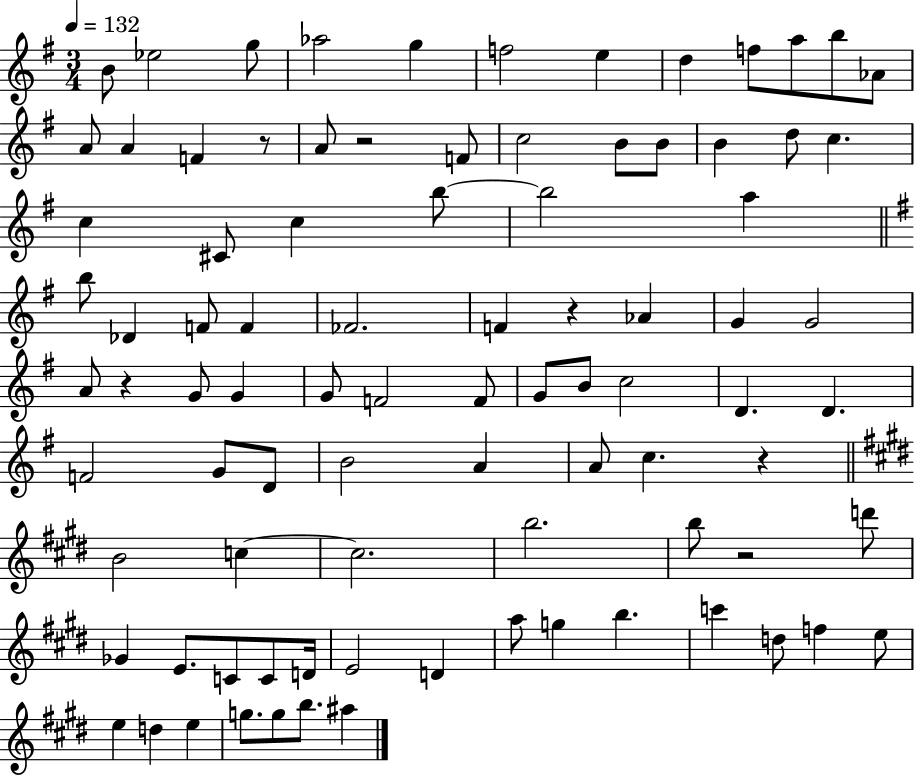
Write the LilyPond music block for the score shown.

{
  \clef treble
  \numericTimeSignature
  \time 3/4
  \key g \major
  \tempo 4 = 132
  b'8 ees''2 g''8 | aes''2 g''4 | f''2 e''4 | d''4 f''8 a''8 b''8 aes'8 | \break a'8 a'4 f'4 r8 | a'8 r2 f'8 | c''2 b'8 b'8 | b'4 d''8 c''4. | \break c''4 cis'8 c''4 b''8~ | b''2 a''4 | \bar "||" \break \key e \minor b''8 des'4 f'8 f'4 | fes'2. | f'4 r4 aes'4 | g'4 g'2 | \break a'8 r4 g'8 g'4 | g'8 f'2 f'8 | g'8 b'8 c''2 | d'4. d'4. | \break f'2 g'8 d'8 | b'2 a'4 | a'8 c''4. r4 | \bar "||" \break \key e \major b'2 c''4~ | c''2. | b''2. | b''8 r2 d'''8 | \break ges'4 e'8. c'8 c'8 d'16 | e'2 d'4 | a''8 g''4 b''4. | c'''4 d''8 f''4 e''8 | \break e''4 d''4 e''4 | g''8. g''8 b''8. ais''4 | \bar "|."
}